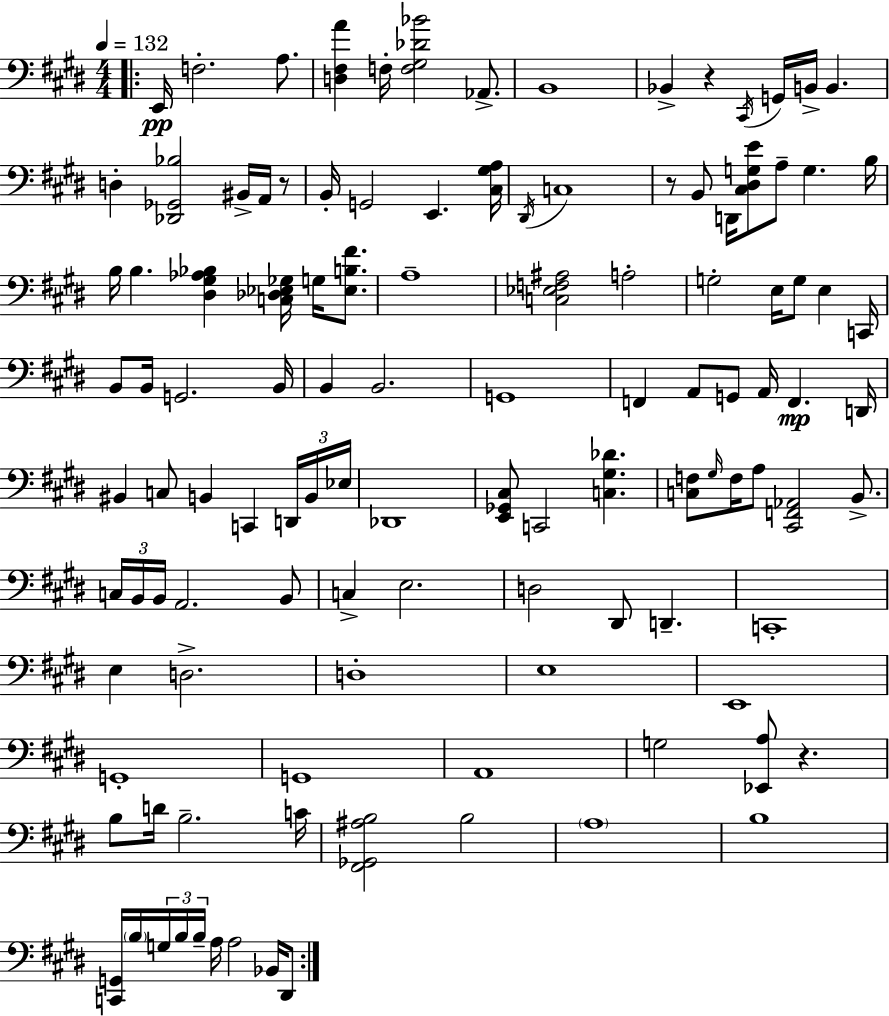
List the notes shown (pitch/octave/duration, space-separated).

E2/s F3/h. A3/e. [D3,F#3,A4]/q F3/s [F3,G#3,Db4,Bb4]/h Ab2/e. B2/w Bb2/q R/q {C#2/s} G2/s B2/s B2/q. D3/q [Db2,Gb2,Bb3]/h B#2/s A2/s R/e B2/s G2/h E2/q. [C#3,G#3,A3]/s {D#2/s} C3/w R/e B2/e D2/s [C#3,D#3,G3,E4]/e A3/e G3/q. B3/s B3/s B3/q. [D#3,G#3,Ab3,Bb3]/q [C3,Db3,Eb3,Gb3]/s G3/s [Eb3,B3,F#4]/e. A3/w [C3,Eb3,F3,A#3]/h A3/h G3/h E3/s G3/e E3/q C2/s B2/e B2/s G2/h. B2/s B2/q B2/h. G2/w F2/q A2/e G2/e A2/s F2/q. D2/s B#2/q C3/e B2/q C2/q 3(D2/s B2/s Eb3/s) Db2/w [E2,Gb2,C#3]/e C2/h [C3,G#3,Db4]/q. [C3,F3]/e {G#3/s} F3/s A3/e [C#2,F2,Ab2]/h B2/e. 3(C3/s B2/s B2/s) A2/h. B2/e C3/q E3/h. D3/h D#2/e D2/q. C2/w E3/q D3/h. D3/w E3/w E2/w G2/w G2/w A2/w G3/h [Eb2,A3]/e R/q. B3/e D4/s B3/h. C4/s [F#2,Gb2,A#3,B3]/h B3/h A3/w B3/w [C2,G2]/s B3/s 3(G3/s B3/s B3/s) A3/s A3/h Bb2/s D#2/e